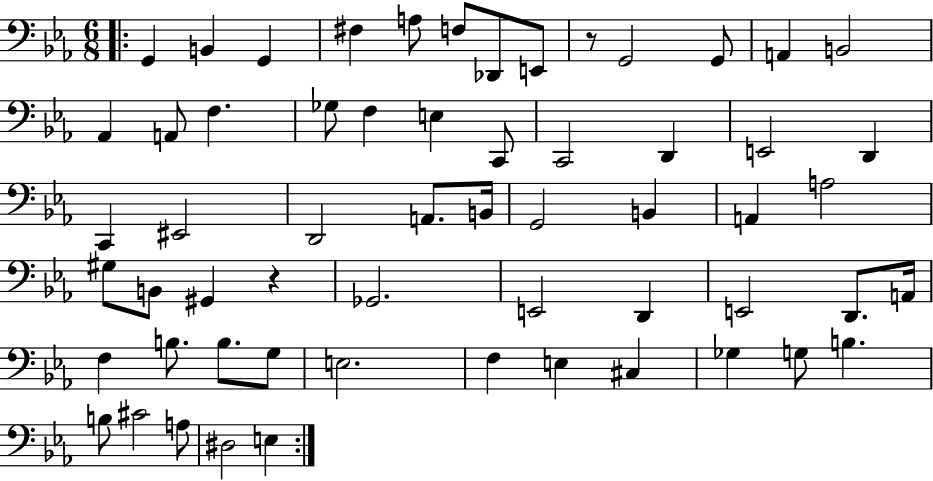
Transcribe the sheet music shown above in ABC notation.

X:1
T:
M:6/8
L:1/8
K:Eb clef=bass
|: G,,2 =B,,2 G,,2 | ^F,2 =A, =F, _D,, =E,, | z G,,4 G,, | =A,,2 =B,,4 |
A,,2 =A,, F,3 | _G, F,2 =E,2 C,, | C,,4 D,,2 | =E,,4 D,,2 |
C,,2 ^E,,4 | D,,4 =A,,3/2 =B,,/2 | G,,4 =B,,2 | =A,,2 =A,4 |
^G, =B,, ^G,,2 z2 | _G,,6 | =E,,4 D,,2 | =E,,4 D,,3/2 =A,,/2 |
F,2 =B,3/2 =B,3/2 G, | =E,6 | F,2 =E,2 ^C,2 | _G,2 =G, =B,3 |
=B, ^C4 =A, | ^D,4 =E,2 :|